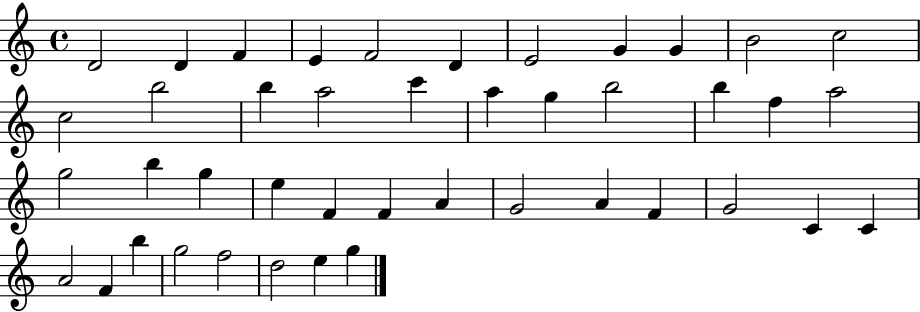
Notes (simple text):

D4/h D4/q F4/q E4/q F4/h D4/q E4/h G4/q G4/q B4/h C5/h C5/h B5/h B5/q A5/h C6/q A5/q G5/q B5/h B5/q F5/q A5/h G5/h B5/q G5/q E5/q F4/q F4/q A4/q G4/h A4/q F4/q G4/h C4/q C4/q A4/h F4/q B5/q G5/h F5/h D5/h E5/q G5/q